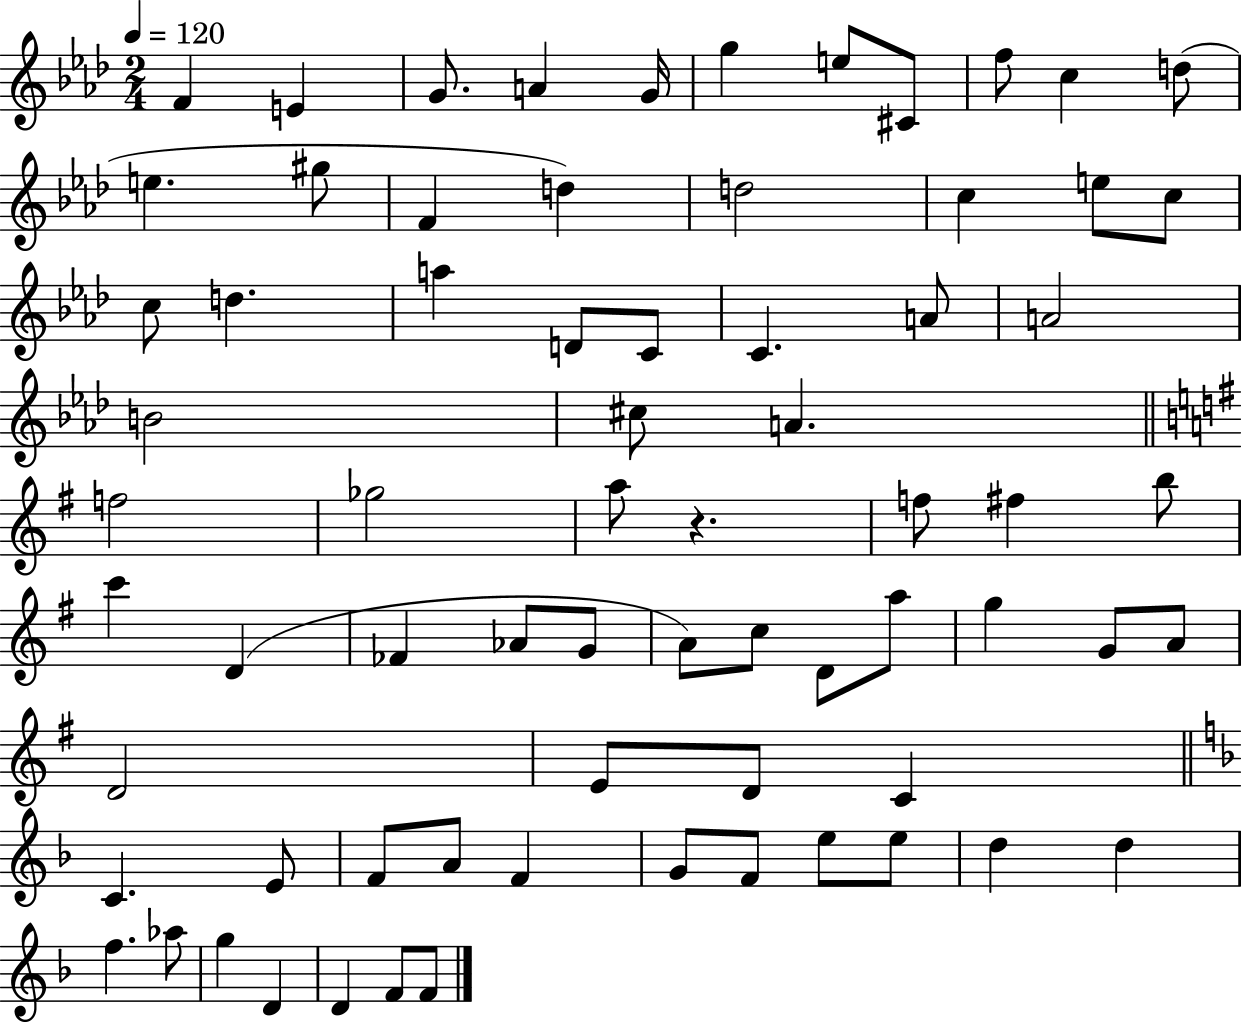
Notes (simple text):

F4/q E4/q G4/e. A4/q G4/s G5/q E5/e C#4/e F5/e C5/q D5/e E5/q. G#5/e F4/q D5/q D5/h C5/q E5/e C5/e C5/e D5/q. A5/q D4/e C4/e C4/q. A4/e A4/h B4/h C#5/e A4/q. F5/h Gb5/h A5/e R/q. F5/e F#5/q B5/e C6/q D4/q Fb4/q Ab4/e G4/e A4/e C5/e D4/e A5/e G5/q G4/e A4/e D4/h E4/e D4/e C4/q C4/q. E4/e F4/e A4/e F4/q G4/e F4/e E5/e E5/e D5/q D5/q F5/q. Ab5/e G5/q D4/q D4/q F4/e F4/e